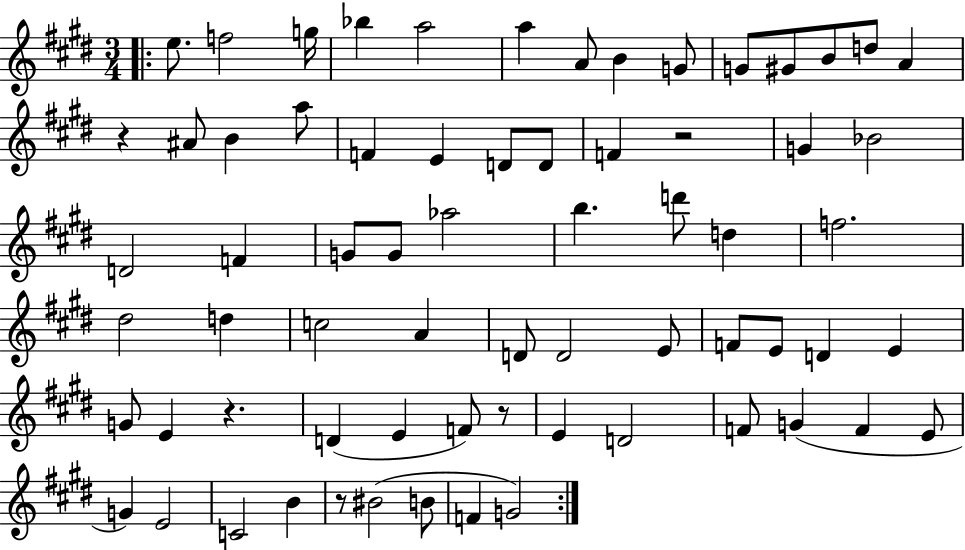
E5/e. F5/h G5/s Bb5/q A5/h A5/q A4/e B4/q G4/e G4/e G#4/e B4/e D5/e A4/q R/q A#4/e B4/q A5/e F4/q E4/q D4/e D4/e F4/q R/h G4/q Bb4/h D4/h F4/q G4/e G4/e Ab5/h B5/q. D6/e D5/q F5/h. D#5/h D5/q C5/h A4/q D4/e D4/h E4/e F4/e E4/e D4/q E4/q G4/e E4/q R/q. D4/q E4/q F4/e R/e E4/q D4/h F4/e G4/q F4/q E4/e G4/q E4/h C4/h B4/q R/e B#4/h B4/e F4/q G4/h